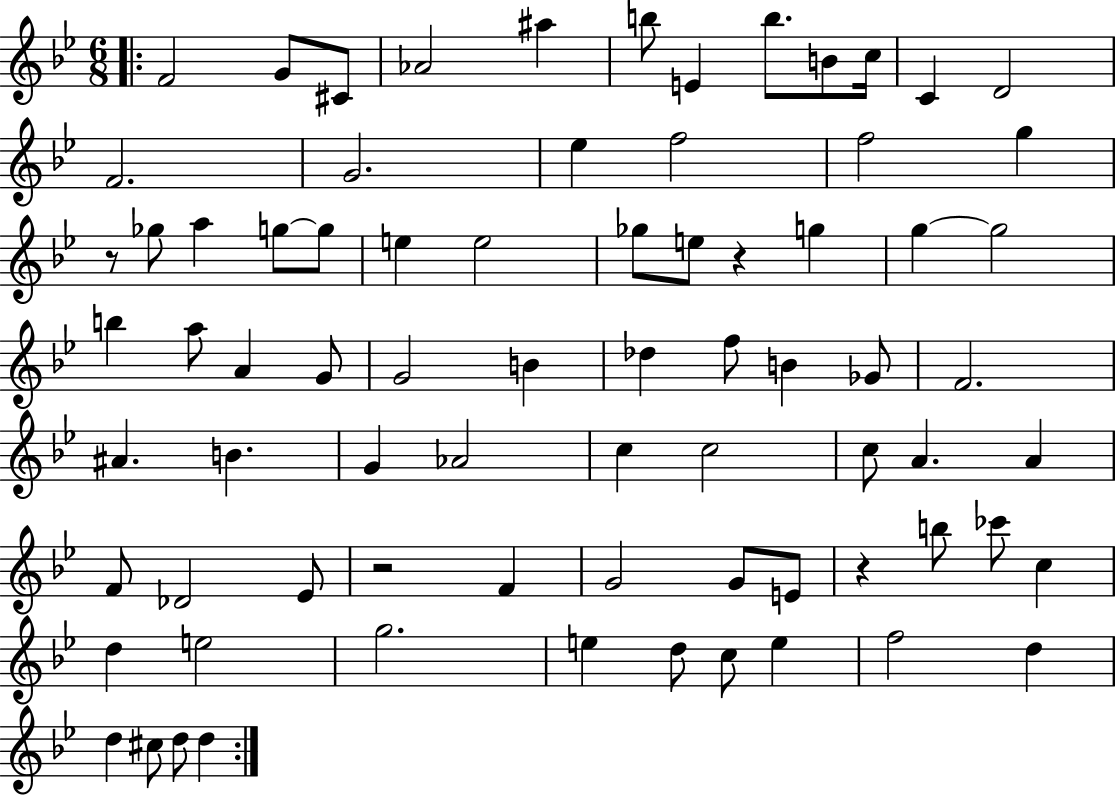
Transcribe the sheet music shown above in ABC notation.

X:1
T:
M:6/8
L:1/8
K:Bb
|: F4 G ^C | _A4 ^a2 | =b =E2 =b3/2 =B c/2 | C2 D4 |
F6 | G6 | e2 f4 | f4 g2 |
z _g a2 =g- =g | =e2 =e4 | _g =e z2 =g2 | g2- g4 |
=b2 a A2 G | G4 =B2 | _d2 f =B2 _G | F6 |
^A3 =B3 | G2 _A4 | c2 c4 | c A3 A2 |
F _D4 E | z4 F2 | G4 G =E | z2 =b _c' =c2 |
d2 =e4 | g6 | =e2 d c =e2 | f4 d2 |
d2 ^c d d2 :|